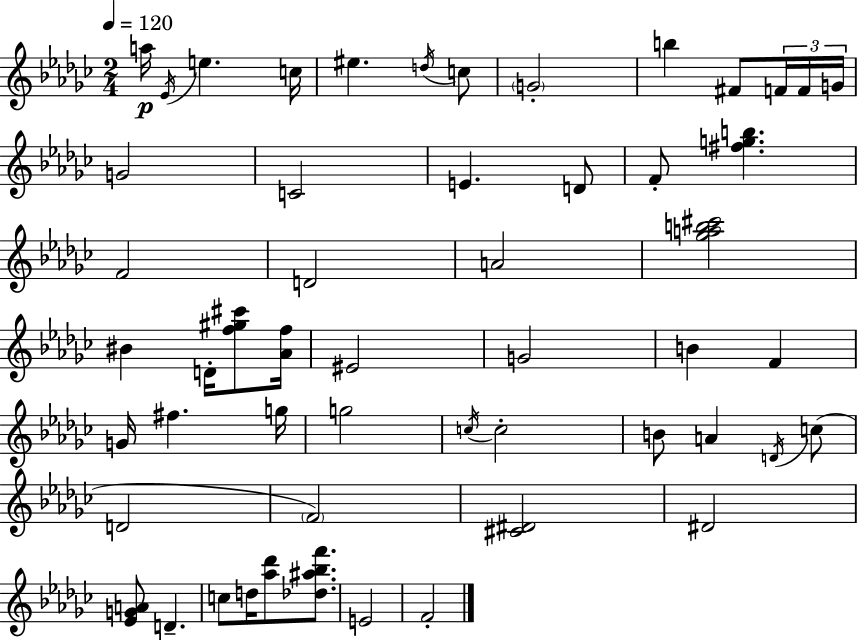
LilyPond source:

{
  \clef treble
  \numericTimeSignature
  \time 2/4
  \key ees \minor
  \tempo 4 = 120
  a''16\p \acciaccatura { ees'16 } e''4. c''16 | eis''4. \acciaccatura { d''16 } c''8 | \parenthesize g'2-. | b''4 fis'8 \tuplet 3/2 { f'16 f'16 g'16 } | \break g'2 | c'2 | e'4. d'8 | f'8-. <fis'' g'' b''>4. | \break f'2 | d'2 | a'2 | <ges'' a'' b'' cis'''>2 | \break bis'4 d'16-. <f'' gis'' cis'''>8 <aes' f''>16 | eis'2 | g'2 | b'4 f'4 | \break g'16 fis''4. g''16 | g''2 | \acciaccatura { c''16 } c''2-. | b'8 a'4 \acciaccatura { d'16 } c''8( | \break d'2 | \parenthesize f'2) | <cis' dis'>2 | dis'2 | \break <ees' g' a'>8 d'4.-- | c''8 d''16 <aes'' des'''>8 <des'' ais'' bes'' f'''>8. | e'2 | f'2-. | \break \bar "|."
}